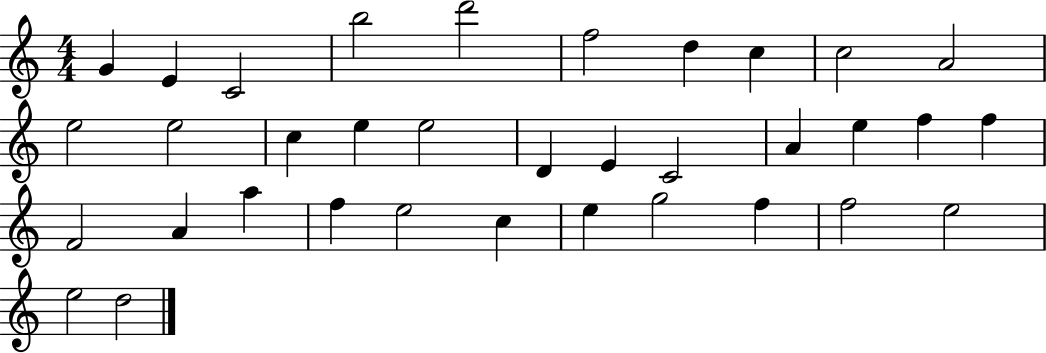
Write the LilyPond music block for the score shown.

{
  \clef treble
  \numericTimeSignature
  \time 4/4
  \key c \major
  g'4 e'4 c'2 | b''2 d'''2 | f''2 d''4 c''4 | c''2 a'2 | \break e''2 e''2 | c''4 e''4 e''2 | d'4 e'4 c'2 | a'4 e''4 f''4 f''4 | \break f'2 a'4 a''4 | f''4 e''2 c''4 | e''4 g''2 f''4 | f''2 e''2 | \break e''2 d''2 | \bar "|."
}